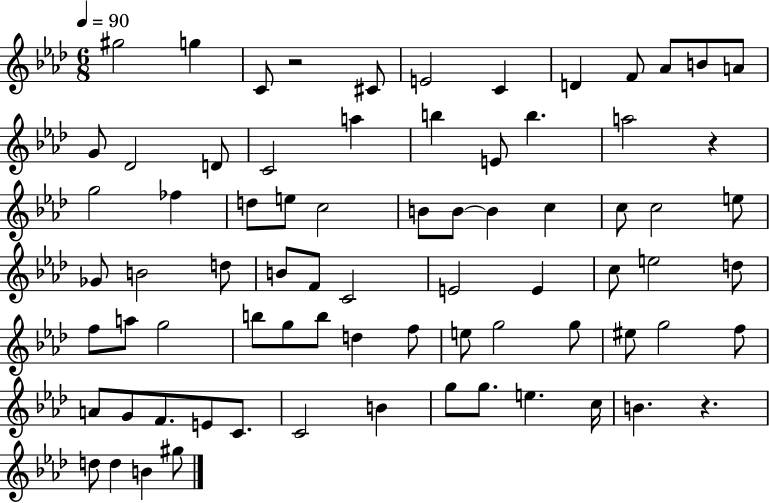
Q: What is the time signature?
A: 6/8